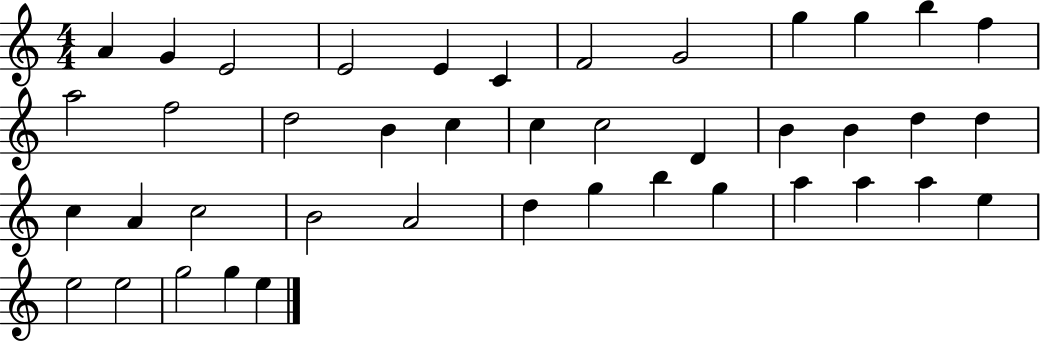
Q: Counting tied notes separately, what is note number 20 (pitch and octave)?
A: D4